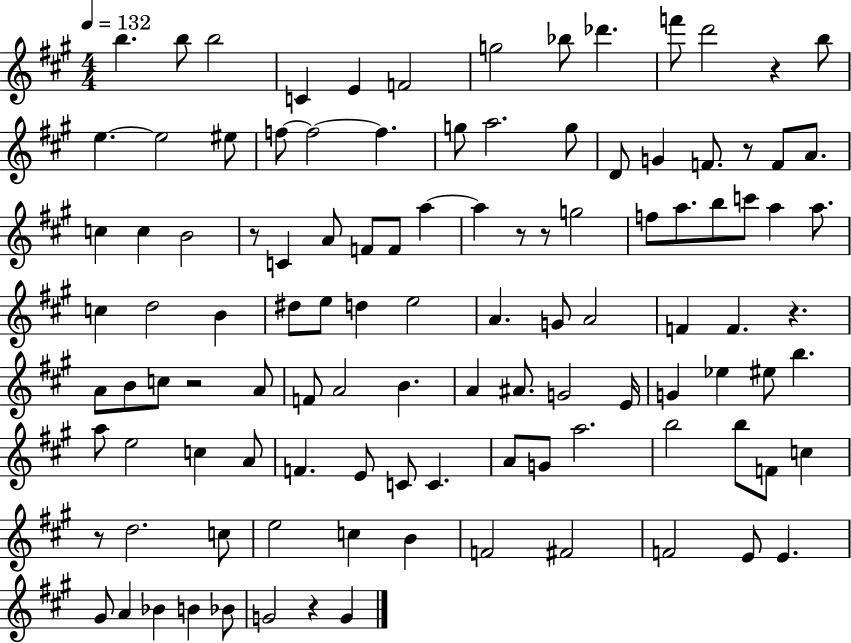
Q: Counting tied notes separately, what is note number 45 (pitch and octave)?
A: B4